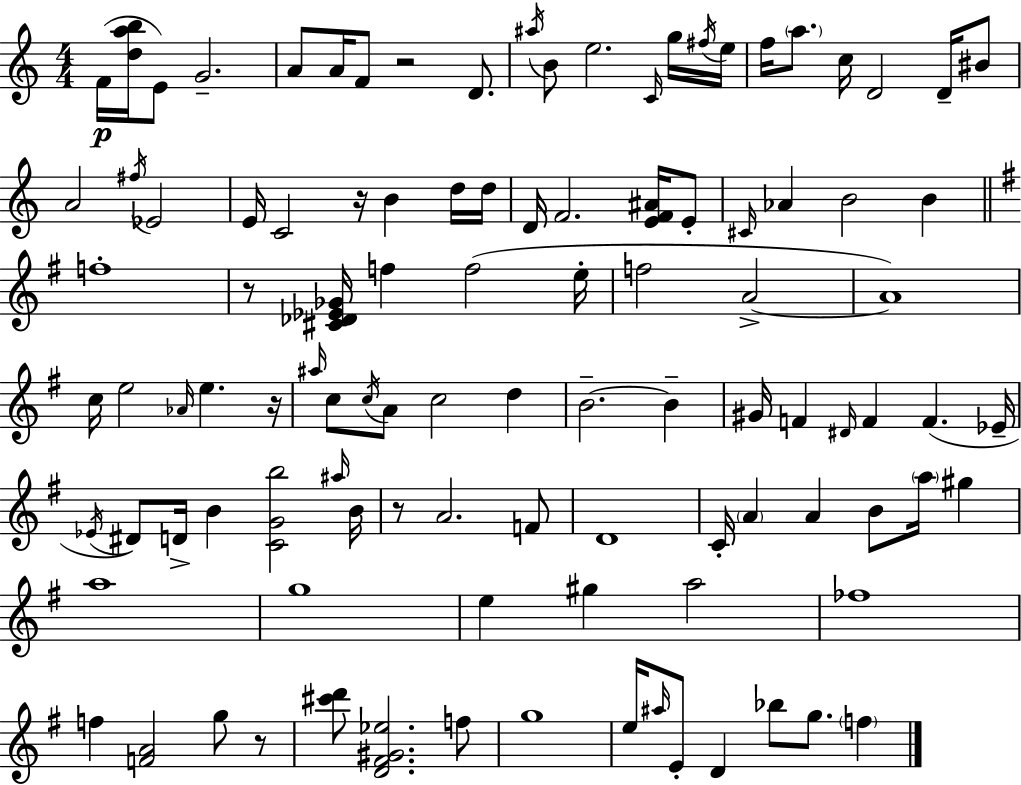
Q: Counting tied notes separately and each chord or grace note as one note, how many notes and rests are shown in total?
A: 105